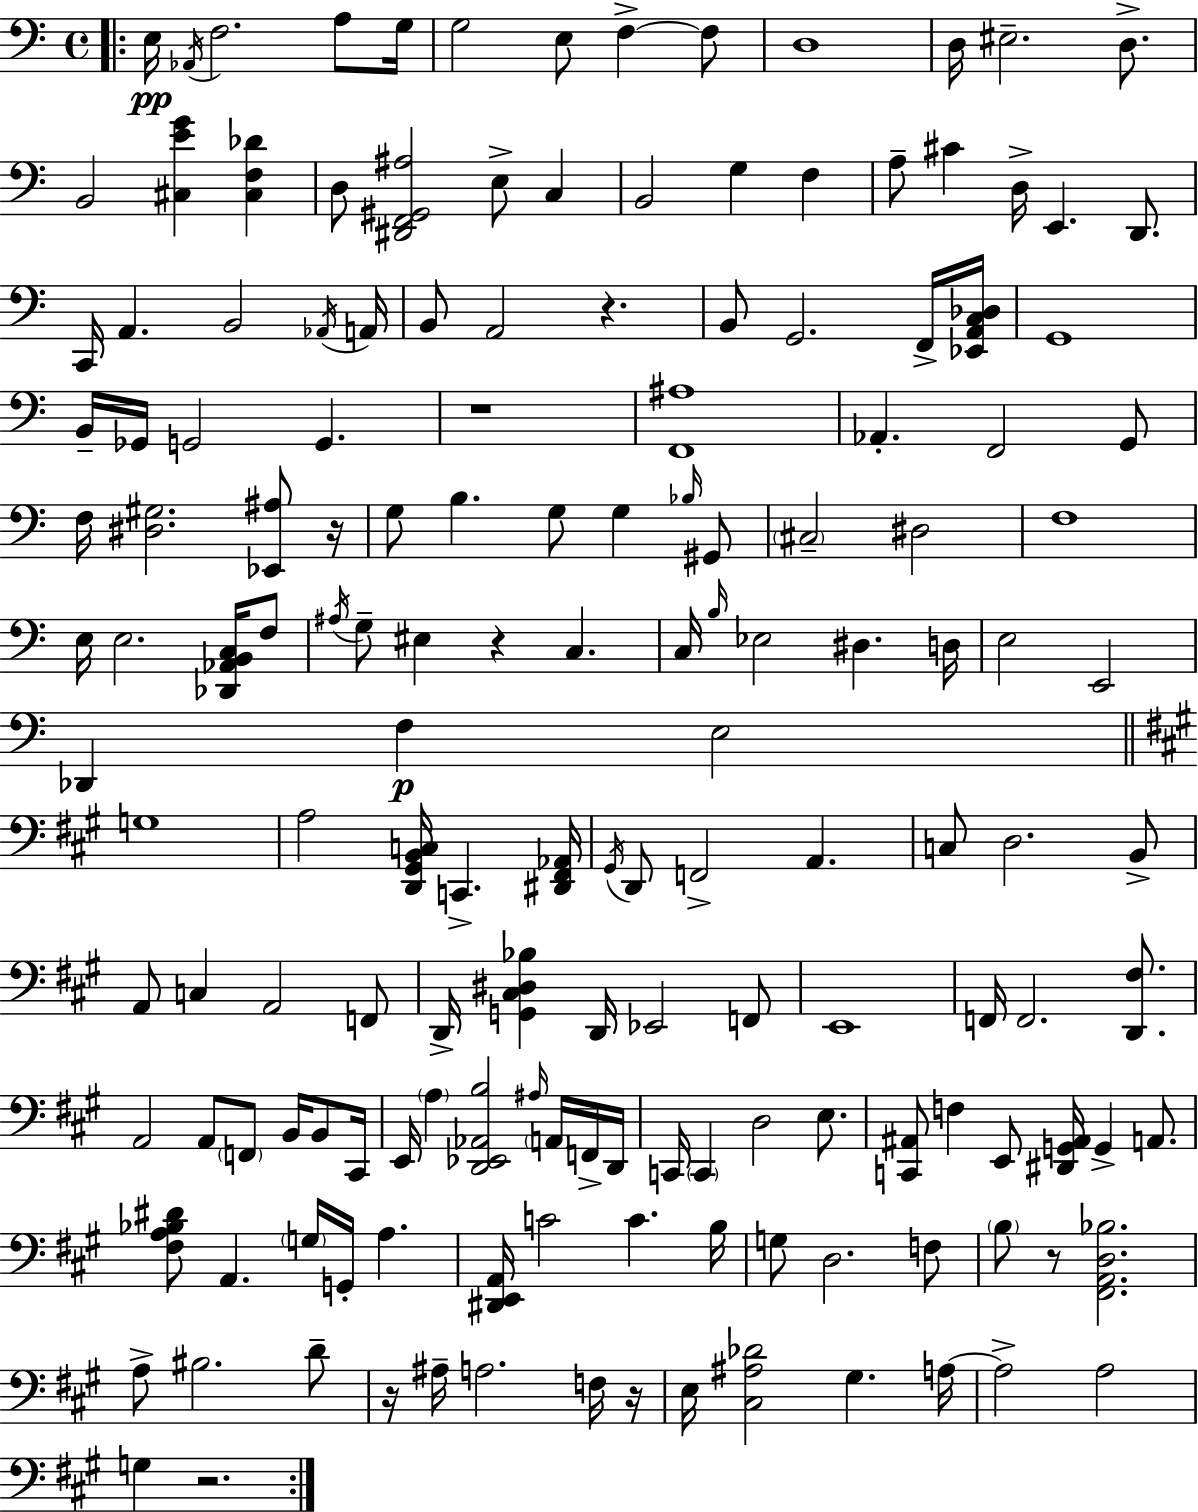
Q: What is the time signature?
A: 4/4